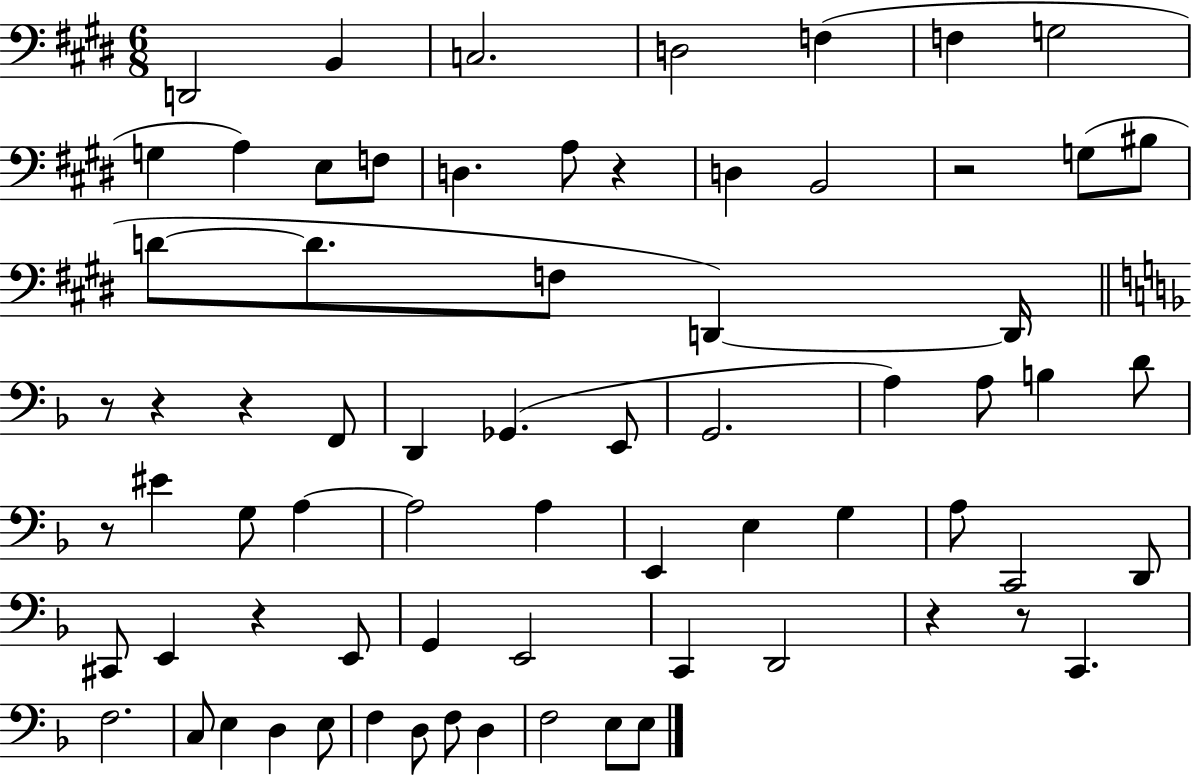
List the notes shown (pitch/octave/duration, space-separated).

D2/h B2/q C3/h. D3/h F3/q F3/q G3/h G3/q A3/q E3/e F3/e D3/q. A3/e R/q D3/q B2/h R/h G3/e B#3/e D4/e D4/e. F3/e D2/q D2/s R/e R/q R/q F2/e D2/q Gb2/q. E2/e G2/h. A3/q A3/e B3/q D4/e R/e E#4/q G3/e A3/q A3/h A3/q E2/q E3/q G3/q A3/e C2/h D2/e C#2/e E2/q R/q E2/e G2/q E2/h C2/q D2/h R/q R/e C2/q. F3/h. C3/e E3/q D3/q E3/e F3/q D3/e F3/e D3/q F3/h E3/e E3/e